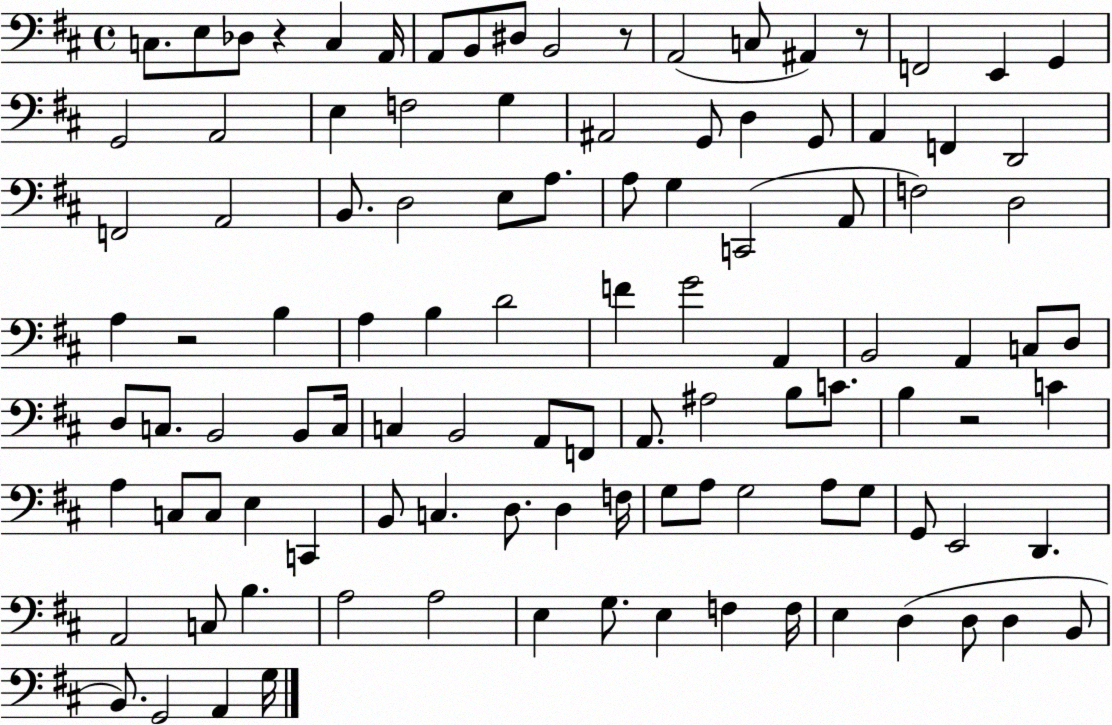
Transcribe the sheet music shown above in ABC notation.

X:1
T:
M:C
L:1/8
K:D clef=bass
=C,3/2 E, _D, z2 =C,2 A,,/2 | A,, B,, ^D, B,,4 z | (A,,4 =C, ^A,,2) z | =F,,4 E,,2 G,,2 |
G,,4 A,,4 | E,2 =F,4 G,2 | ^A,,4 G,, D,2 G,, | A,,2 =F,,2 D,,4 |
=F,,4 A,,4 | B,,3/2 D,4 E, A,3/2 | A, G,2 (=C,,4 A,, | =F,4) D,4 |
A,2 z4 B,2 | A,2 B,2 D4 | =F2 G4 A,,2 | B,,4 A,,2 =C, D, |
D, =C,3/2 B,,4 B,, =C,/2 | =C,2 B,,4 A,, =F,, | A,,3/2 ^A,4 B, =C3/2 | B,2 z4 =C2 |
A,2 =C, =C, E,2 =C,,2 | B,, =C,3 D,3/2 D,2 =F,/2 | G, A, G,4 A, G, | G,, E,,4 D,,3 |
A,,4 =C, B,3 | A,4 A,4 | E,2 G,3/2 E,2 =F,2 =F,/2 | E,2 (D,2 D, D,2 B,, |
B,,3/2) G,,4 A,,2 G,/2 |]